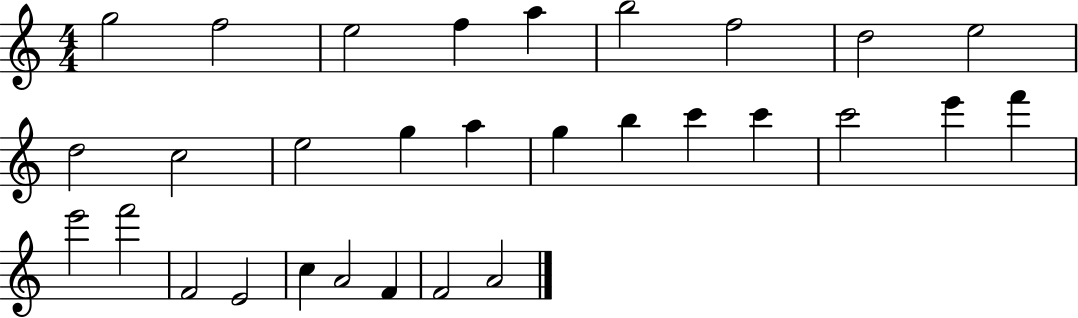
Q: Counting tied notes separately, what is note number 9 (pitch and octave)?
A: E5